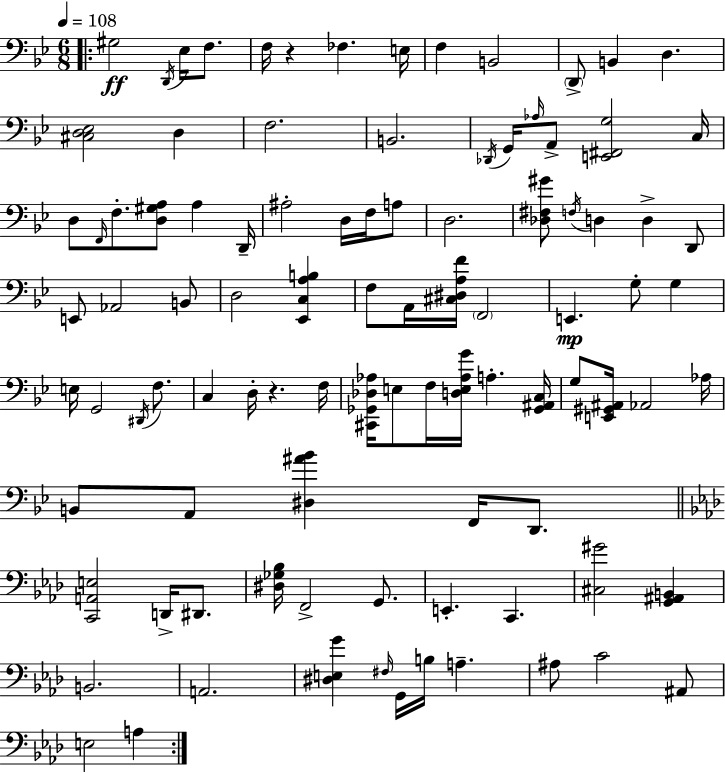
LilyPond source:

{
  \clef bass
  \numericTimeSignature
  \time 6/8
  \key bes \major
  \tempo 4 = 108
  \repeat volta 2 { \bar ".|:" gis2\ff \acciaccatura { d,16 } ees16 f8. | f16 r4 fes4. e16 | f4 b,2 | \parenthesize d,8-> b,4 d4. | \break <cis d ees>2 d4 | f2. | b,2. | \acciaccatura { des,16 } g,16 \grace { aes16 } a,8-> <e, fis, g>2 c16 | \break d8 \grace { f,16 } f8.-. <d gis a>8 a4 d,16-- | ais2-. d16 f16 a8 | d2. | <des fis gis'>8 \acciaccatura { f16 } d4 d4-> d,8 | \break e,8 aes,2 b,8 | d2 <ees, c a b>4 | f8 a,16 <cis dis a f'>16 \parenthesize f,2 | e,4.\mp g8-. g4 | \break e16 g,2 \acciaccatura { dis,16 } f8. | c4 d16-. r4. f16 | <cis, ges, des aes>16 e8 f16 <d e aes g'>16 a4.-. <ges, ais, c>16 | g8 <e, gis, ais,>16 aes,2 aes16 | \break b,8 a,8 <dis ais' bes'>4 f,16 d,8. | \bar "||" \break \key aes \major <c, a, e>2 d,16-> dis,8. | <dis ges bes>16 f,2-> g,8. | e,4.-. c,4. | <cis gis'>2 <g, ais, b,>4 | \break b,2. | a,2. | <dis e g'>4 \grace { fis16 } g,16 b16 a4.-- | ais8 c'2 ais,8 | \break e2 a4 | }
}